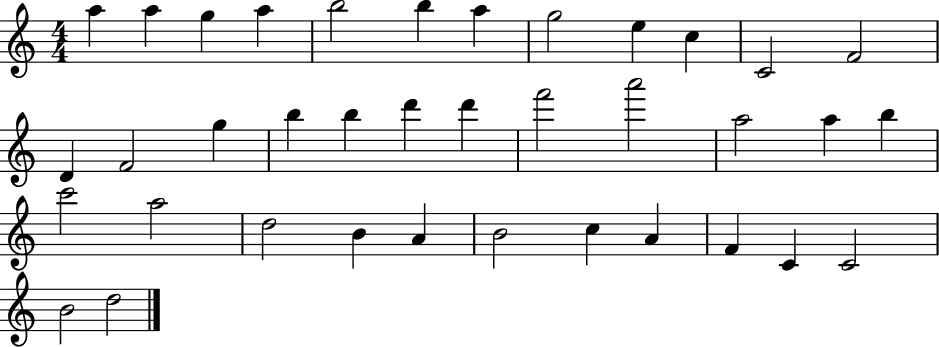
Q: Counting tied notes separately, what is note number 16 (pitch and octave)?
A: B5